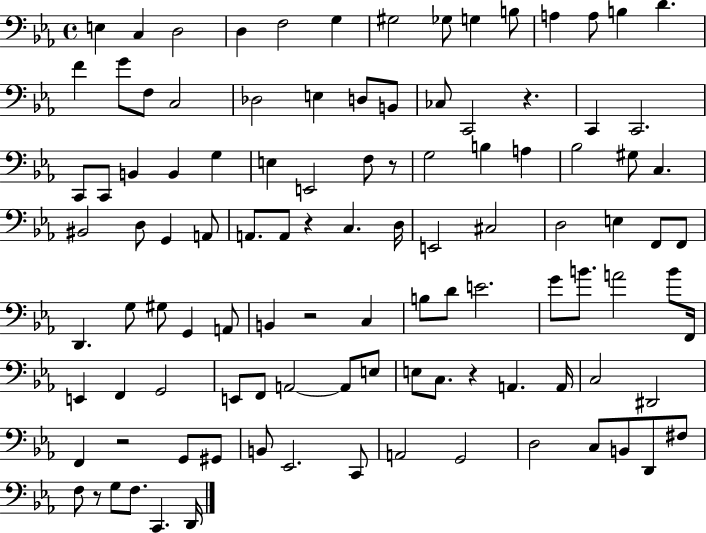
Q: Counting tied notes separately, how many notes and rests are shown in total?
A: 108